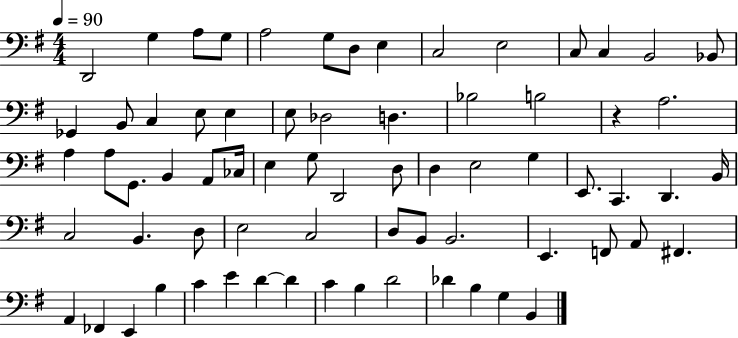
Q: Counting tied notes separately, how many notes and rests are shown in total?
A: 70